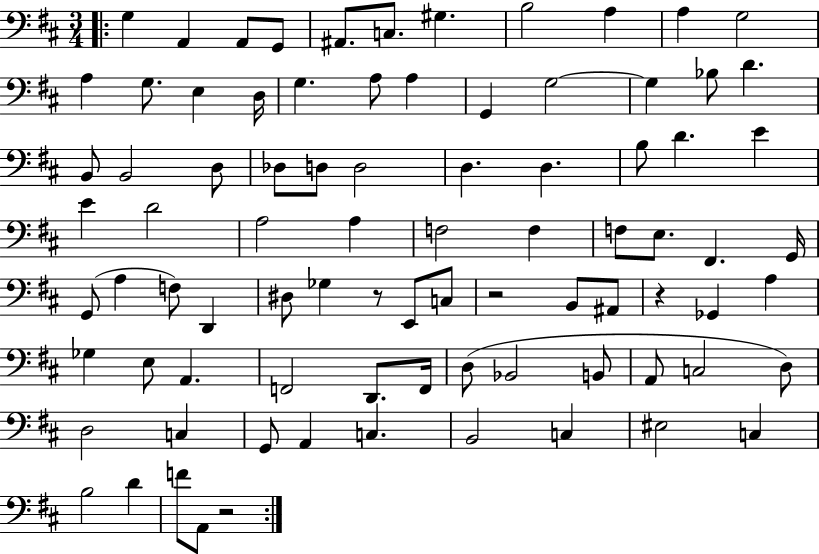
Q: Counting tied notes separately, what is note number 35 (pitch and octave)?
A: E4